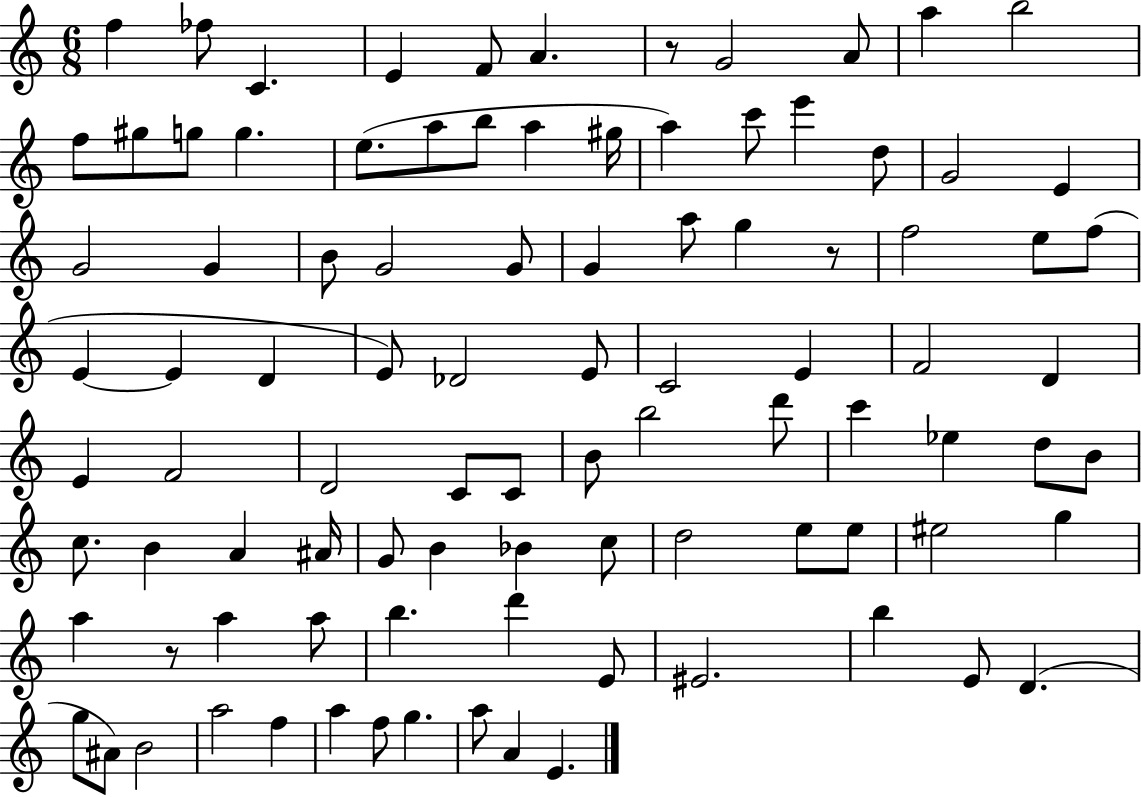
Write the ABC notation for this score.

X:1
T:
M:6/8
L:1/8
K:C
f2 _f C3 | E2 F A3 | z G4 A | a2 b4 |
f ^g =g =g3 | (e3/2 a b a2 ^g/2 | a2) c' e'2 d | G4 E2 |
G4 G2 | B G4 G | G2 a g2 z | f4 e (f |
E2- E2 D2 | E) _D4 E | C4 E2 | F4 D2 |
E2 F4 | D4 C C | B b4 d' | c'2 _e2 d B |
c3/2 B2 A2 ^A/2 | G B2 _B2 c | d4 e e | ^e4 g2 |
a2 z a2 a | b3 d'2 E | ^E6 | b2 E (D3 |
g ^A) B4 | a4 f2 | a2 f g3 | a A2 E3 |]